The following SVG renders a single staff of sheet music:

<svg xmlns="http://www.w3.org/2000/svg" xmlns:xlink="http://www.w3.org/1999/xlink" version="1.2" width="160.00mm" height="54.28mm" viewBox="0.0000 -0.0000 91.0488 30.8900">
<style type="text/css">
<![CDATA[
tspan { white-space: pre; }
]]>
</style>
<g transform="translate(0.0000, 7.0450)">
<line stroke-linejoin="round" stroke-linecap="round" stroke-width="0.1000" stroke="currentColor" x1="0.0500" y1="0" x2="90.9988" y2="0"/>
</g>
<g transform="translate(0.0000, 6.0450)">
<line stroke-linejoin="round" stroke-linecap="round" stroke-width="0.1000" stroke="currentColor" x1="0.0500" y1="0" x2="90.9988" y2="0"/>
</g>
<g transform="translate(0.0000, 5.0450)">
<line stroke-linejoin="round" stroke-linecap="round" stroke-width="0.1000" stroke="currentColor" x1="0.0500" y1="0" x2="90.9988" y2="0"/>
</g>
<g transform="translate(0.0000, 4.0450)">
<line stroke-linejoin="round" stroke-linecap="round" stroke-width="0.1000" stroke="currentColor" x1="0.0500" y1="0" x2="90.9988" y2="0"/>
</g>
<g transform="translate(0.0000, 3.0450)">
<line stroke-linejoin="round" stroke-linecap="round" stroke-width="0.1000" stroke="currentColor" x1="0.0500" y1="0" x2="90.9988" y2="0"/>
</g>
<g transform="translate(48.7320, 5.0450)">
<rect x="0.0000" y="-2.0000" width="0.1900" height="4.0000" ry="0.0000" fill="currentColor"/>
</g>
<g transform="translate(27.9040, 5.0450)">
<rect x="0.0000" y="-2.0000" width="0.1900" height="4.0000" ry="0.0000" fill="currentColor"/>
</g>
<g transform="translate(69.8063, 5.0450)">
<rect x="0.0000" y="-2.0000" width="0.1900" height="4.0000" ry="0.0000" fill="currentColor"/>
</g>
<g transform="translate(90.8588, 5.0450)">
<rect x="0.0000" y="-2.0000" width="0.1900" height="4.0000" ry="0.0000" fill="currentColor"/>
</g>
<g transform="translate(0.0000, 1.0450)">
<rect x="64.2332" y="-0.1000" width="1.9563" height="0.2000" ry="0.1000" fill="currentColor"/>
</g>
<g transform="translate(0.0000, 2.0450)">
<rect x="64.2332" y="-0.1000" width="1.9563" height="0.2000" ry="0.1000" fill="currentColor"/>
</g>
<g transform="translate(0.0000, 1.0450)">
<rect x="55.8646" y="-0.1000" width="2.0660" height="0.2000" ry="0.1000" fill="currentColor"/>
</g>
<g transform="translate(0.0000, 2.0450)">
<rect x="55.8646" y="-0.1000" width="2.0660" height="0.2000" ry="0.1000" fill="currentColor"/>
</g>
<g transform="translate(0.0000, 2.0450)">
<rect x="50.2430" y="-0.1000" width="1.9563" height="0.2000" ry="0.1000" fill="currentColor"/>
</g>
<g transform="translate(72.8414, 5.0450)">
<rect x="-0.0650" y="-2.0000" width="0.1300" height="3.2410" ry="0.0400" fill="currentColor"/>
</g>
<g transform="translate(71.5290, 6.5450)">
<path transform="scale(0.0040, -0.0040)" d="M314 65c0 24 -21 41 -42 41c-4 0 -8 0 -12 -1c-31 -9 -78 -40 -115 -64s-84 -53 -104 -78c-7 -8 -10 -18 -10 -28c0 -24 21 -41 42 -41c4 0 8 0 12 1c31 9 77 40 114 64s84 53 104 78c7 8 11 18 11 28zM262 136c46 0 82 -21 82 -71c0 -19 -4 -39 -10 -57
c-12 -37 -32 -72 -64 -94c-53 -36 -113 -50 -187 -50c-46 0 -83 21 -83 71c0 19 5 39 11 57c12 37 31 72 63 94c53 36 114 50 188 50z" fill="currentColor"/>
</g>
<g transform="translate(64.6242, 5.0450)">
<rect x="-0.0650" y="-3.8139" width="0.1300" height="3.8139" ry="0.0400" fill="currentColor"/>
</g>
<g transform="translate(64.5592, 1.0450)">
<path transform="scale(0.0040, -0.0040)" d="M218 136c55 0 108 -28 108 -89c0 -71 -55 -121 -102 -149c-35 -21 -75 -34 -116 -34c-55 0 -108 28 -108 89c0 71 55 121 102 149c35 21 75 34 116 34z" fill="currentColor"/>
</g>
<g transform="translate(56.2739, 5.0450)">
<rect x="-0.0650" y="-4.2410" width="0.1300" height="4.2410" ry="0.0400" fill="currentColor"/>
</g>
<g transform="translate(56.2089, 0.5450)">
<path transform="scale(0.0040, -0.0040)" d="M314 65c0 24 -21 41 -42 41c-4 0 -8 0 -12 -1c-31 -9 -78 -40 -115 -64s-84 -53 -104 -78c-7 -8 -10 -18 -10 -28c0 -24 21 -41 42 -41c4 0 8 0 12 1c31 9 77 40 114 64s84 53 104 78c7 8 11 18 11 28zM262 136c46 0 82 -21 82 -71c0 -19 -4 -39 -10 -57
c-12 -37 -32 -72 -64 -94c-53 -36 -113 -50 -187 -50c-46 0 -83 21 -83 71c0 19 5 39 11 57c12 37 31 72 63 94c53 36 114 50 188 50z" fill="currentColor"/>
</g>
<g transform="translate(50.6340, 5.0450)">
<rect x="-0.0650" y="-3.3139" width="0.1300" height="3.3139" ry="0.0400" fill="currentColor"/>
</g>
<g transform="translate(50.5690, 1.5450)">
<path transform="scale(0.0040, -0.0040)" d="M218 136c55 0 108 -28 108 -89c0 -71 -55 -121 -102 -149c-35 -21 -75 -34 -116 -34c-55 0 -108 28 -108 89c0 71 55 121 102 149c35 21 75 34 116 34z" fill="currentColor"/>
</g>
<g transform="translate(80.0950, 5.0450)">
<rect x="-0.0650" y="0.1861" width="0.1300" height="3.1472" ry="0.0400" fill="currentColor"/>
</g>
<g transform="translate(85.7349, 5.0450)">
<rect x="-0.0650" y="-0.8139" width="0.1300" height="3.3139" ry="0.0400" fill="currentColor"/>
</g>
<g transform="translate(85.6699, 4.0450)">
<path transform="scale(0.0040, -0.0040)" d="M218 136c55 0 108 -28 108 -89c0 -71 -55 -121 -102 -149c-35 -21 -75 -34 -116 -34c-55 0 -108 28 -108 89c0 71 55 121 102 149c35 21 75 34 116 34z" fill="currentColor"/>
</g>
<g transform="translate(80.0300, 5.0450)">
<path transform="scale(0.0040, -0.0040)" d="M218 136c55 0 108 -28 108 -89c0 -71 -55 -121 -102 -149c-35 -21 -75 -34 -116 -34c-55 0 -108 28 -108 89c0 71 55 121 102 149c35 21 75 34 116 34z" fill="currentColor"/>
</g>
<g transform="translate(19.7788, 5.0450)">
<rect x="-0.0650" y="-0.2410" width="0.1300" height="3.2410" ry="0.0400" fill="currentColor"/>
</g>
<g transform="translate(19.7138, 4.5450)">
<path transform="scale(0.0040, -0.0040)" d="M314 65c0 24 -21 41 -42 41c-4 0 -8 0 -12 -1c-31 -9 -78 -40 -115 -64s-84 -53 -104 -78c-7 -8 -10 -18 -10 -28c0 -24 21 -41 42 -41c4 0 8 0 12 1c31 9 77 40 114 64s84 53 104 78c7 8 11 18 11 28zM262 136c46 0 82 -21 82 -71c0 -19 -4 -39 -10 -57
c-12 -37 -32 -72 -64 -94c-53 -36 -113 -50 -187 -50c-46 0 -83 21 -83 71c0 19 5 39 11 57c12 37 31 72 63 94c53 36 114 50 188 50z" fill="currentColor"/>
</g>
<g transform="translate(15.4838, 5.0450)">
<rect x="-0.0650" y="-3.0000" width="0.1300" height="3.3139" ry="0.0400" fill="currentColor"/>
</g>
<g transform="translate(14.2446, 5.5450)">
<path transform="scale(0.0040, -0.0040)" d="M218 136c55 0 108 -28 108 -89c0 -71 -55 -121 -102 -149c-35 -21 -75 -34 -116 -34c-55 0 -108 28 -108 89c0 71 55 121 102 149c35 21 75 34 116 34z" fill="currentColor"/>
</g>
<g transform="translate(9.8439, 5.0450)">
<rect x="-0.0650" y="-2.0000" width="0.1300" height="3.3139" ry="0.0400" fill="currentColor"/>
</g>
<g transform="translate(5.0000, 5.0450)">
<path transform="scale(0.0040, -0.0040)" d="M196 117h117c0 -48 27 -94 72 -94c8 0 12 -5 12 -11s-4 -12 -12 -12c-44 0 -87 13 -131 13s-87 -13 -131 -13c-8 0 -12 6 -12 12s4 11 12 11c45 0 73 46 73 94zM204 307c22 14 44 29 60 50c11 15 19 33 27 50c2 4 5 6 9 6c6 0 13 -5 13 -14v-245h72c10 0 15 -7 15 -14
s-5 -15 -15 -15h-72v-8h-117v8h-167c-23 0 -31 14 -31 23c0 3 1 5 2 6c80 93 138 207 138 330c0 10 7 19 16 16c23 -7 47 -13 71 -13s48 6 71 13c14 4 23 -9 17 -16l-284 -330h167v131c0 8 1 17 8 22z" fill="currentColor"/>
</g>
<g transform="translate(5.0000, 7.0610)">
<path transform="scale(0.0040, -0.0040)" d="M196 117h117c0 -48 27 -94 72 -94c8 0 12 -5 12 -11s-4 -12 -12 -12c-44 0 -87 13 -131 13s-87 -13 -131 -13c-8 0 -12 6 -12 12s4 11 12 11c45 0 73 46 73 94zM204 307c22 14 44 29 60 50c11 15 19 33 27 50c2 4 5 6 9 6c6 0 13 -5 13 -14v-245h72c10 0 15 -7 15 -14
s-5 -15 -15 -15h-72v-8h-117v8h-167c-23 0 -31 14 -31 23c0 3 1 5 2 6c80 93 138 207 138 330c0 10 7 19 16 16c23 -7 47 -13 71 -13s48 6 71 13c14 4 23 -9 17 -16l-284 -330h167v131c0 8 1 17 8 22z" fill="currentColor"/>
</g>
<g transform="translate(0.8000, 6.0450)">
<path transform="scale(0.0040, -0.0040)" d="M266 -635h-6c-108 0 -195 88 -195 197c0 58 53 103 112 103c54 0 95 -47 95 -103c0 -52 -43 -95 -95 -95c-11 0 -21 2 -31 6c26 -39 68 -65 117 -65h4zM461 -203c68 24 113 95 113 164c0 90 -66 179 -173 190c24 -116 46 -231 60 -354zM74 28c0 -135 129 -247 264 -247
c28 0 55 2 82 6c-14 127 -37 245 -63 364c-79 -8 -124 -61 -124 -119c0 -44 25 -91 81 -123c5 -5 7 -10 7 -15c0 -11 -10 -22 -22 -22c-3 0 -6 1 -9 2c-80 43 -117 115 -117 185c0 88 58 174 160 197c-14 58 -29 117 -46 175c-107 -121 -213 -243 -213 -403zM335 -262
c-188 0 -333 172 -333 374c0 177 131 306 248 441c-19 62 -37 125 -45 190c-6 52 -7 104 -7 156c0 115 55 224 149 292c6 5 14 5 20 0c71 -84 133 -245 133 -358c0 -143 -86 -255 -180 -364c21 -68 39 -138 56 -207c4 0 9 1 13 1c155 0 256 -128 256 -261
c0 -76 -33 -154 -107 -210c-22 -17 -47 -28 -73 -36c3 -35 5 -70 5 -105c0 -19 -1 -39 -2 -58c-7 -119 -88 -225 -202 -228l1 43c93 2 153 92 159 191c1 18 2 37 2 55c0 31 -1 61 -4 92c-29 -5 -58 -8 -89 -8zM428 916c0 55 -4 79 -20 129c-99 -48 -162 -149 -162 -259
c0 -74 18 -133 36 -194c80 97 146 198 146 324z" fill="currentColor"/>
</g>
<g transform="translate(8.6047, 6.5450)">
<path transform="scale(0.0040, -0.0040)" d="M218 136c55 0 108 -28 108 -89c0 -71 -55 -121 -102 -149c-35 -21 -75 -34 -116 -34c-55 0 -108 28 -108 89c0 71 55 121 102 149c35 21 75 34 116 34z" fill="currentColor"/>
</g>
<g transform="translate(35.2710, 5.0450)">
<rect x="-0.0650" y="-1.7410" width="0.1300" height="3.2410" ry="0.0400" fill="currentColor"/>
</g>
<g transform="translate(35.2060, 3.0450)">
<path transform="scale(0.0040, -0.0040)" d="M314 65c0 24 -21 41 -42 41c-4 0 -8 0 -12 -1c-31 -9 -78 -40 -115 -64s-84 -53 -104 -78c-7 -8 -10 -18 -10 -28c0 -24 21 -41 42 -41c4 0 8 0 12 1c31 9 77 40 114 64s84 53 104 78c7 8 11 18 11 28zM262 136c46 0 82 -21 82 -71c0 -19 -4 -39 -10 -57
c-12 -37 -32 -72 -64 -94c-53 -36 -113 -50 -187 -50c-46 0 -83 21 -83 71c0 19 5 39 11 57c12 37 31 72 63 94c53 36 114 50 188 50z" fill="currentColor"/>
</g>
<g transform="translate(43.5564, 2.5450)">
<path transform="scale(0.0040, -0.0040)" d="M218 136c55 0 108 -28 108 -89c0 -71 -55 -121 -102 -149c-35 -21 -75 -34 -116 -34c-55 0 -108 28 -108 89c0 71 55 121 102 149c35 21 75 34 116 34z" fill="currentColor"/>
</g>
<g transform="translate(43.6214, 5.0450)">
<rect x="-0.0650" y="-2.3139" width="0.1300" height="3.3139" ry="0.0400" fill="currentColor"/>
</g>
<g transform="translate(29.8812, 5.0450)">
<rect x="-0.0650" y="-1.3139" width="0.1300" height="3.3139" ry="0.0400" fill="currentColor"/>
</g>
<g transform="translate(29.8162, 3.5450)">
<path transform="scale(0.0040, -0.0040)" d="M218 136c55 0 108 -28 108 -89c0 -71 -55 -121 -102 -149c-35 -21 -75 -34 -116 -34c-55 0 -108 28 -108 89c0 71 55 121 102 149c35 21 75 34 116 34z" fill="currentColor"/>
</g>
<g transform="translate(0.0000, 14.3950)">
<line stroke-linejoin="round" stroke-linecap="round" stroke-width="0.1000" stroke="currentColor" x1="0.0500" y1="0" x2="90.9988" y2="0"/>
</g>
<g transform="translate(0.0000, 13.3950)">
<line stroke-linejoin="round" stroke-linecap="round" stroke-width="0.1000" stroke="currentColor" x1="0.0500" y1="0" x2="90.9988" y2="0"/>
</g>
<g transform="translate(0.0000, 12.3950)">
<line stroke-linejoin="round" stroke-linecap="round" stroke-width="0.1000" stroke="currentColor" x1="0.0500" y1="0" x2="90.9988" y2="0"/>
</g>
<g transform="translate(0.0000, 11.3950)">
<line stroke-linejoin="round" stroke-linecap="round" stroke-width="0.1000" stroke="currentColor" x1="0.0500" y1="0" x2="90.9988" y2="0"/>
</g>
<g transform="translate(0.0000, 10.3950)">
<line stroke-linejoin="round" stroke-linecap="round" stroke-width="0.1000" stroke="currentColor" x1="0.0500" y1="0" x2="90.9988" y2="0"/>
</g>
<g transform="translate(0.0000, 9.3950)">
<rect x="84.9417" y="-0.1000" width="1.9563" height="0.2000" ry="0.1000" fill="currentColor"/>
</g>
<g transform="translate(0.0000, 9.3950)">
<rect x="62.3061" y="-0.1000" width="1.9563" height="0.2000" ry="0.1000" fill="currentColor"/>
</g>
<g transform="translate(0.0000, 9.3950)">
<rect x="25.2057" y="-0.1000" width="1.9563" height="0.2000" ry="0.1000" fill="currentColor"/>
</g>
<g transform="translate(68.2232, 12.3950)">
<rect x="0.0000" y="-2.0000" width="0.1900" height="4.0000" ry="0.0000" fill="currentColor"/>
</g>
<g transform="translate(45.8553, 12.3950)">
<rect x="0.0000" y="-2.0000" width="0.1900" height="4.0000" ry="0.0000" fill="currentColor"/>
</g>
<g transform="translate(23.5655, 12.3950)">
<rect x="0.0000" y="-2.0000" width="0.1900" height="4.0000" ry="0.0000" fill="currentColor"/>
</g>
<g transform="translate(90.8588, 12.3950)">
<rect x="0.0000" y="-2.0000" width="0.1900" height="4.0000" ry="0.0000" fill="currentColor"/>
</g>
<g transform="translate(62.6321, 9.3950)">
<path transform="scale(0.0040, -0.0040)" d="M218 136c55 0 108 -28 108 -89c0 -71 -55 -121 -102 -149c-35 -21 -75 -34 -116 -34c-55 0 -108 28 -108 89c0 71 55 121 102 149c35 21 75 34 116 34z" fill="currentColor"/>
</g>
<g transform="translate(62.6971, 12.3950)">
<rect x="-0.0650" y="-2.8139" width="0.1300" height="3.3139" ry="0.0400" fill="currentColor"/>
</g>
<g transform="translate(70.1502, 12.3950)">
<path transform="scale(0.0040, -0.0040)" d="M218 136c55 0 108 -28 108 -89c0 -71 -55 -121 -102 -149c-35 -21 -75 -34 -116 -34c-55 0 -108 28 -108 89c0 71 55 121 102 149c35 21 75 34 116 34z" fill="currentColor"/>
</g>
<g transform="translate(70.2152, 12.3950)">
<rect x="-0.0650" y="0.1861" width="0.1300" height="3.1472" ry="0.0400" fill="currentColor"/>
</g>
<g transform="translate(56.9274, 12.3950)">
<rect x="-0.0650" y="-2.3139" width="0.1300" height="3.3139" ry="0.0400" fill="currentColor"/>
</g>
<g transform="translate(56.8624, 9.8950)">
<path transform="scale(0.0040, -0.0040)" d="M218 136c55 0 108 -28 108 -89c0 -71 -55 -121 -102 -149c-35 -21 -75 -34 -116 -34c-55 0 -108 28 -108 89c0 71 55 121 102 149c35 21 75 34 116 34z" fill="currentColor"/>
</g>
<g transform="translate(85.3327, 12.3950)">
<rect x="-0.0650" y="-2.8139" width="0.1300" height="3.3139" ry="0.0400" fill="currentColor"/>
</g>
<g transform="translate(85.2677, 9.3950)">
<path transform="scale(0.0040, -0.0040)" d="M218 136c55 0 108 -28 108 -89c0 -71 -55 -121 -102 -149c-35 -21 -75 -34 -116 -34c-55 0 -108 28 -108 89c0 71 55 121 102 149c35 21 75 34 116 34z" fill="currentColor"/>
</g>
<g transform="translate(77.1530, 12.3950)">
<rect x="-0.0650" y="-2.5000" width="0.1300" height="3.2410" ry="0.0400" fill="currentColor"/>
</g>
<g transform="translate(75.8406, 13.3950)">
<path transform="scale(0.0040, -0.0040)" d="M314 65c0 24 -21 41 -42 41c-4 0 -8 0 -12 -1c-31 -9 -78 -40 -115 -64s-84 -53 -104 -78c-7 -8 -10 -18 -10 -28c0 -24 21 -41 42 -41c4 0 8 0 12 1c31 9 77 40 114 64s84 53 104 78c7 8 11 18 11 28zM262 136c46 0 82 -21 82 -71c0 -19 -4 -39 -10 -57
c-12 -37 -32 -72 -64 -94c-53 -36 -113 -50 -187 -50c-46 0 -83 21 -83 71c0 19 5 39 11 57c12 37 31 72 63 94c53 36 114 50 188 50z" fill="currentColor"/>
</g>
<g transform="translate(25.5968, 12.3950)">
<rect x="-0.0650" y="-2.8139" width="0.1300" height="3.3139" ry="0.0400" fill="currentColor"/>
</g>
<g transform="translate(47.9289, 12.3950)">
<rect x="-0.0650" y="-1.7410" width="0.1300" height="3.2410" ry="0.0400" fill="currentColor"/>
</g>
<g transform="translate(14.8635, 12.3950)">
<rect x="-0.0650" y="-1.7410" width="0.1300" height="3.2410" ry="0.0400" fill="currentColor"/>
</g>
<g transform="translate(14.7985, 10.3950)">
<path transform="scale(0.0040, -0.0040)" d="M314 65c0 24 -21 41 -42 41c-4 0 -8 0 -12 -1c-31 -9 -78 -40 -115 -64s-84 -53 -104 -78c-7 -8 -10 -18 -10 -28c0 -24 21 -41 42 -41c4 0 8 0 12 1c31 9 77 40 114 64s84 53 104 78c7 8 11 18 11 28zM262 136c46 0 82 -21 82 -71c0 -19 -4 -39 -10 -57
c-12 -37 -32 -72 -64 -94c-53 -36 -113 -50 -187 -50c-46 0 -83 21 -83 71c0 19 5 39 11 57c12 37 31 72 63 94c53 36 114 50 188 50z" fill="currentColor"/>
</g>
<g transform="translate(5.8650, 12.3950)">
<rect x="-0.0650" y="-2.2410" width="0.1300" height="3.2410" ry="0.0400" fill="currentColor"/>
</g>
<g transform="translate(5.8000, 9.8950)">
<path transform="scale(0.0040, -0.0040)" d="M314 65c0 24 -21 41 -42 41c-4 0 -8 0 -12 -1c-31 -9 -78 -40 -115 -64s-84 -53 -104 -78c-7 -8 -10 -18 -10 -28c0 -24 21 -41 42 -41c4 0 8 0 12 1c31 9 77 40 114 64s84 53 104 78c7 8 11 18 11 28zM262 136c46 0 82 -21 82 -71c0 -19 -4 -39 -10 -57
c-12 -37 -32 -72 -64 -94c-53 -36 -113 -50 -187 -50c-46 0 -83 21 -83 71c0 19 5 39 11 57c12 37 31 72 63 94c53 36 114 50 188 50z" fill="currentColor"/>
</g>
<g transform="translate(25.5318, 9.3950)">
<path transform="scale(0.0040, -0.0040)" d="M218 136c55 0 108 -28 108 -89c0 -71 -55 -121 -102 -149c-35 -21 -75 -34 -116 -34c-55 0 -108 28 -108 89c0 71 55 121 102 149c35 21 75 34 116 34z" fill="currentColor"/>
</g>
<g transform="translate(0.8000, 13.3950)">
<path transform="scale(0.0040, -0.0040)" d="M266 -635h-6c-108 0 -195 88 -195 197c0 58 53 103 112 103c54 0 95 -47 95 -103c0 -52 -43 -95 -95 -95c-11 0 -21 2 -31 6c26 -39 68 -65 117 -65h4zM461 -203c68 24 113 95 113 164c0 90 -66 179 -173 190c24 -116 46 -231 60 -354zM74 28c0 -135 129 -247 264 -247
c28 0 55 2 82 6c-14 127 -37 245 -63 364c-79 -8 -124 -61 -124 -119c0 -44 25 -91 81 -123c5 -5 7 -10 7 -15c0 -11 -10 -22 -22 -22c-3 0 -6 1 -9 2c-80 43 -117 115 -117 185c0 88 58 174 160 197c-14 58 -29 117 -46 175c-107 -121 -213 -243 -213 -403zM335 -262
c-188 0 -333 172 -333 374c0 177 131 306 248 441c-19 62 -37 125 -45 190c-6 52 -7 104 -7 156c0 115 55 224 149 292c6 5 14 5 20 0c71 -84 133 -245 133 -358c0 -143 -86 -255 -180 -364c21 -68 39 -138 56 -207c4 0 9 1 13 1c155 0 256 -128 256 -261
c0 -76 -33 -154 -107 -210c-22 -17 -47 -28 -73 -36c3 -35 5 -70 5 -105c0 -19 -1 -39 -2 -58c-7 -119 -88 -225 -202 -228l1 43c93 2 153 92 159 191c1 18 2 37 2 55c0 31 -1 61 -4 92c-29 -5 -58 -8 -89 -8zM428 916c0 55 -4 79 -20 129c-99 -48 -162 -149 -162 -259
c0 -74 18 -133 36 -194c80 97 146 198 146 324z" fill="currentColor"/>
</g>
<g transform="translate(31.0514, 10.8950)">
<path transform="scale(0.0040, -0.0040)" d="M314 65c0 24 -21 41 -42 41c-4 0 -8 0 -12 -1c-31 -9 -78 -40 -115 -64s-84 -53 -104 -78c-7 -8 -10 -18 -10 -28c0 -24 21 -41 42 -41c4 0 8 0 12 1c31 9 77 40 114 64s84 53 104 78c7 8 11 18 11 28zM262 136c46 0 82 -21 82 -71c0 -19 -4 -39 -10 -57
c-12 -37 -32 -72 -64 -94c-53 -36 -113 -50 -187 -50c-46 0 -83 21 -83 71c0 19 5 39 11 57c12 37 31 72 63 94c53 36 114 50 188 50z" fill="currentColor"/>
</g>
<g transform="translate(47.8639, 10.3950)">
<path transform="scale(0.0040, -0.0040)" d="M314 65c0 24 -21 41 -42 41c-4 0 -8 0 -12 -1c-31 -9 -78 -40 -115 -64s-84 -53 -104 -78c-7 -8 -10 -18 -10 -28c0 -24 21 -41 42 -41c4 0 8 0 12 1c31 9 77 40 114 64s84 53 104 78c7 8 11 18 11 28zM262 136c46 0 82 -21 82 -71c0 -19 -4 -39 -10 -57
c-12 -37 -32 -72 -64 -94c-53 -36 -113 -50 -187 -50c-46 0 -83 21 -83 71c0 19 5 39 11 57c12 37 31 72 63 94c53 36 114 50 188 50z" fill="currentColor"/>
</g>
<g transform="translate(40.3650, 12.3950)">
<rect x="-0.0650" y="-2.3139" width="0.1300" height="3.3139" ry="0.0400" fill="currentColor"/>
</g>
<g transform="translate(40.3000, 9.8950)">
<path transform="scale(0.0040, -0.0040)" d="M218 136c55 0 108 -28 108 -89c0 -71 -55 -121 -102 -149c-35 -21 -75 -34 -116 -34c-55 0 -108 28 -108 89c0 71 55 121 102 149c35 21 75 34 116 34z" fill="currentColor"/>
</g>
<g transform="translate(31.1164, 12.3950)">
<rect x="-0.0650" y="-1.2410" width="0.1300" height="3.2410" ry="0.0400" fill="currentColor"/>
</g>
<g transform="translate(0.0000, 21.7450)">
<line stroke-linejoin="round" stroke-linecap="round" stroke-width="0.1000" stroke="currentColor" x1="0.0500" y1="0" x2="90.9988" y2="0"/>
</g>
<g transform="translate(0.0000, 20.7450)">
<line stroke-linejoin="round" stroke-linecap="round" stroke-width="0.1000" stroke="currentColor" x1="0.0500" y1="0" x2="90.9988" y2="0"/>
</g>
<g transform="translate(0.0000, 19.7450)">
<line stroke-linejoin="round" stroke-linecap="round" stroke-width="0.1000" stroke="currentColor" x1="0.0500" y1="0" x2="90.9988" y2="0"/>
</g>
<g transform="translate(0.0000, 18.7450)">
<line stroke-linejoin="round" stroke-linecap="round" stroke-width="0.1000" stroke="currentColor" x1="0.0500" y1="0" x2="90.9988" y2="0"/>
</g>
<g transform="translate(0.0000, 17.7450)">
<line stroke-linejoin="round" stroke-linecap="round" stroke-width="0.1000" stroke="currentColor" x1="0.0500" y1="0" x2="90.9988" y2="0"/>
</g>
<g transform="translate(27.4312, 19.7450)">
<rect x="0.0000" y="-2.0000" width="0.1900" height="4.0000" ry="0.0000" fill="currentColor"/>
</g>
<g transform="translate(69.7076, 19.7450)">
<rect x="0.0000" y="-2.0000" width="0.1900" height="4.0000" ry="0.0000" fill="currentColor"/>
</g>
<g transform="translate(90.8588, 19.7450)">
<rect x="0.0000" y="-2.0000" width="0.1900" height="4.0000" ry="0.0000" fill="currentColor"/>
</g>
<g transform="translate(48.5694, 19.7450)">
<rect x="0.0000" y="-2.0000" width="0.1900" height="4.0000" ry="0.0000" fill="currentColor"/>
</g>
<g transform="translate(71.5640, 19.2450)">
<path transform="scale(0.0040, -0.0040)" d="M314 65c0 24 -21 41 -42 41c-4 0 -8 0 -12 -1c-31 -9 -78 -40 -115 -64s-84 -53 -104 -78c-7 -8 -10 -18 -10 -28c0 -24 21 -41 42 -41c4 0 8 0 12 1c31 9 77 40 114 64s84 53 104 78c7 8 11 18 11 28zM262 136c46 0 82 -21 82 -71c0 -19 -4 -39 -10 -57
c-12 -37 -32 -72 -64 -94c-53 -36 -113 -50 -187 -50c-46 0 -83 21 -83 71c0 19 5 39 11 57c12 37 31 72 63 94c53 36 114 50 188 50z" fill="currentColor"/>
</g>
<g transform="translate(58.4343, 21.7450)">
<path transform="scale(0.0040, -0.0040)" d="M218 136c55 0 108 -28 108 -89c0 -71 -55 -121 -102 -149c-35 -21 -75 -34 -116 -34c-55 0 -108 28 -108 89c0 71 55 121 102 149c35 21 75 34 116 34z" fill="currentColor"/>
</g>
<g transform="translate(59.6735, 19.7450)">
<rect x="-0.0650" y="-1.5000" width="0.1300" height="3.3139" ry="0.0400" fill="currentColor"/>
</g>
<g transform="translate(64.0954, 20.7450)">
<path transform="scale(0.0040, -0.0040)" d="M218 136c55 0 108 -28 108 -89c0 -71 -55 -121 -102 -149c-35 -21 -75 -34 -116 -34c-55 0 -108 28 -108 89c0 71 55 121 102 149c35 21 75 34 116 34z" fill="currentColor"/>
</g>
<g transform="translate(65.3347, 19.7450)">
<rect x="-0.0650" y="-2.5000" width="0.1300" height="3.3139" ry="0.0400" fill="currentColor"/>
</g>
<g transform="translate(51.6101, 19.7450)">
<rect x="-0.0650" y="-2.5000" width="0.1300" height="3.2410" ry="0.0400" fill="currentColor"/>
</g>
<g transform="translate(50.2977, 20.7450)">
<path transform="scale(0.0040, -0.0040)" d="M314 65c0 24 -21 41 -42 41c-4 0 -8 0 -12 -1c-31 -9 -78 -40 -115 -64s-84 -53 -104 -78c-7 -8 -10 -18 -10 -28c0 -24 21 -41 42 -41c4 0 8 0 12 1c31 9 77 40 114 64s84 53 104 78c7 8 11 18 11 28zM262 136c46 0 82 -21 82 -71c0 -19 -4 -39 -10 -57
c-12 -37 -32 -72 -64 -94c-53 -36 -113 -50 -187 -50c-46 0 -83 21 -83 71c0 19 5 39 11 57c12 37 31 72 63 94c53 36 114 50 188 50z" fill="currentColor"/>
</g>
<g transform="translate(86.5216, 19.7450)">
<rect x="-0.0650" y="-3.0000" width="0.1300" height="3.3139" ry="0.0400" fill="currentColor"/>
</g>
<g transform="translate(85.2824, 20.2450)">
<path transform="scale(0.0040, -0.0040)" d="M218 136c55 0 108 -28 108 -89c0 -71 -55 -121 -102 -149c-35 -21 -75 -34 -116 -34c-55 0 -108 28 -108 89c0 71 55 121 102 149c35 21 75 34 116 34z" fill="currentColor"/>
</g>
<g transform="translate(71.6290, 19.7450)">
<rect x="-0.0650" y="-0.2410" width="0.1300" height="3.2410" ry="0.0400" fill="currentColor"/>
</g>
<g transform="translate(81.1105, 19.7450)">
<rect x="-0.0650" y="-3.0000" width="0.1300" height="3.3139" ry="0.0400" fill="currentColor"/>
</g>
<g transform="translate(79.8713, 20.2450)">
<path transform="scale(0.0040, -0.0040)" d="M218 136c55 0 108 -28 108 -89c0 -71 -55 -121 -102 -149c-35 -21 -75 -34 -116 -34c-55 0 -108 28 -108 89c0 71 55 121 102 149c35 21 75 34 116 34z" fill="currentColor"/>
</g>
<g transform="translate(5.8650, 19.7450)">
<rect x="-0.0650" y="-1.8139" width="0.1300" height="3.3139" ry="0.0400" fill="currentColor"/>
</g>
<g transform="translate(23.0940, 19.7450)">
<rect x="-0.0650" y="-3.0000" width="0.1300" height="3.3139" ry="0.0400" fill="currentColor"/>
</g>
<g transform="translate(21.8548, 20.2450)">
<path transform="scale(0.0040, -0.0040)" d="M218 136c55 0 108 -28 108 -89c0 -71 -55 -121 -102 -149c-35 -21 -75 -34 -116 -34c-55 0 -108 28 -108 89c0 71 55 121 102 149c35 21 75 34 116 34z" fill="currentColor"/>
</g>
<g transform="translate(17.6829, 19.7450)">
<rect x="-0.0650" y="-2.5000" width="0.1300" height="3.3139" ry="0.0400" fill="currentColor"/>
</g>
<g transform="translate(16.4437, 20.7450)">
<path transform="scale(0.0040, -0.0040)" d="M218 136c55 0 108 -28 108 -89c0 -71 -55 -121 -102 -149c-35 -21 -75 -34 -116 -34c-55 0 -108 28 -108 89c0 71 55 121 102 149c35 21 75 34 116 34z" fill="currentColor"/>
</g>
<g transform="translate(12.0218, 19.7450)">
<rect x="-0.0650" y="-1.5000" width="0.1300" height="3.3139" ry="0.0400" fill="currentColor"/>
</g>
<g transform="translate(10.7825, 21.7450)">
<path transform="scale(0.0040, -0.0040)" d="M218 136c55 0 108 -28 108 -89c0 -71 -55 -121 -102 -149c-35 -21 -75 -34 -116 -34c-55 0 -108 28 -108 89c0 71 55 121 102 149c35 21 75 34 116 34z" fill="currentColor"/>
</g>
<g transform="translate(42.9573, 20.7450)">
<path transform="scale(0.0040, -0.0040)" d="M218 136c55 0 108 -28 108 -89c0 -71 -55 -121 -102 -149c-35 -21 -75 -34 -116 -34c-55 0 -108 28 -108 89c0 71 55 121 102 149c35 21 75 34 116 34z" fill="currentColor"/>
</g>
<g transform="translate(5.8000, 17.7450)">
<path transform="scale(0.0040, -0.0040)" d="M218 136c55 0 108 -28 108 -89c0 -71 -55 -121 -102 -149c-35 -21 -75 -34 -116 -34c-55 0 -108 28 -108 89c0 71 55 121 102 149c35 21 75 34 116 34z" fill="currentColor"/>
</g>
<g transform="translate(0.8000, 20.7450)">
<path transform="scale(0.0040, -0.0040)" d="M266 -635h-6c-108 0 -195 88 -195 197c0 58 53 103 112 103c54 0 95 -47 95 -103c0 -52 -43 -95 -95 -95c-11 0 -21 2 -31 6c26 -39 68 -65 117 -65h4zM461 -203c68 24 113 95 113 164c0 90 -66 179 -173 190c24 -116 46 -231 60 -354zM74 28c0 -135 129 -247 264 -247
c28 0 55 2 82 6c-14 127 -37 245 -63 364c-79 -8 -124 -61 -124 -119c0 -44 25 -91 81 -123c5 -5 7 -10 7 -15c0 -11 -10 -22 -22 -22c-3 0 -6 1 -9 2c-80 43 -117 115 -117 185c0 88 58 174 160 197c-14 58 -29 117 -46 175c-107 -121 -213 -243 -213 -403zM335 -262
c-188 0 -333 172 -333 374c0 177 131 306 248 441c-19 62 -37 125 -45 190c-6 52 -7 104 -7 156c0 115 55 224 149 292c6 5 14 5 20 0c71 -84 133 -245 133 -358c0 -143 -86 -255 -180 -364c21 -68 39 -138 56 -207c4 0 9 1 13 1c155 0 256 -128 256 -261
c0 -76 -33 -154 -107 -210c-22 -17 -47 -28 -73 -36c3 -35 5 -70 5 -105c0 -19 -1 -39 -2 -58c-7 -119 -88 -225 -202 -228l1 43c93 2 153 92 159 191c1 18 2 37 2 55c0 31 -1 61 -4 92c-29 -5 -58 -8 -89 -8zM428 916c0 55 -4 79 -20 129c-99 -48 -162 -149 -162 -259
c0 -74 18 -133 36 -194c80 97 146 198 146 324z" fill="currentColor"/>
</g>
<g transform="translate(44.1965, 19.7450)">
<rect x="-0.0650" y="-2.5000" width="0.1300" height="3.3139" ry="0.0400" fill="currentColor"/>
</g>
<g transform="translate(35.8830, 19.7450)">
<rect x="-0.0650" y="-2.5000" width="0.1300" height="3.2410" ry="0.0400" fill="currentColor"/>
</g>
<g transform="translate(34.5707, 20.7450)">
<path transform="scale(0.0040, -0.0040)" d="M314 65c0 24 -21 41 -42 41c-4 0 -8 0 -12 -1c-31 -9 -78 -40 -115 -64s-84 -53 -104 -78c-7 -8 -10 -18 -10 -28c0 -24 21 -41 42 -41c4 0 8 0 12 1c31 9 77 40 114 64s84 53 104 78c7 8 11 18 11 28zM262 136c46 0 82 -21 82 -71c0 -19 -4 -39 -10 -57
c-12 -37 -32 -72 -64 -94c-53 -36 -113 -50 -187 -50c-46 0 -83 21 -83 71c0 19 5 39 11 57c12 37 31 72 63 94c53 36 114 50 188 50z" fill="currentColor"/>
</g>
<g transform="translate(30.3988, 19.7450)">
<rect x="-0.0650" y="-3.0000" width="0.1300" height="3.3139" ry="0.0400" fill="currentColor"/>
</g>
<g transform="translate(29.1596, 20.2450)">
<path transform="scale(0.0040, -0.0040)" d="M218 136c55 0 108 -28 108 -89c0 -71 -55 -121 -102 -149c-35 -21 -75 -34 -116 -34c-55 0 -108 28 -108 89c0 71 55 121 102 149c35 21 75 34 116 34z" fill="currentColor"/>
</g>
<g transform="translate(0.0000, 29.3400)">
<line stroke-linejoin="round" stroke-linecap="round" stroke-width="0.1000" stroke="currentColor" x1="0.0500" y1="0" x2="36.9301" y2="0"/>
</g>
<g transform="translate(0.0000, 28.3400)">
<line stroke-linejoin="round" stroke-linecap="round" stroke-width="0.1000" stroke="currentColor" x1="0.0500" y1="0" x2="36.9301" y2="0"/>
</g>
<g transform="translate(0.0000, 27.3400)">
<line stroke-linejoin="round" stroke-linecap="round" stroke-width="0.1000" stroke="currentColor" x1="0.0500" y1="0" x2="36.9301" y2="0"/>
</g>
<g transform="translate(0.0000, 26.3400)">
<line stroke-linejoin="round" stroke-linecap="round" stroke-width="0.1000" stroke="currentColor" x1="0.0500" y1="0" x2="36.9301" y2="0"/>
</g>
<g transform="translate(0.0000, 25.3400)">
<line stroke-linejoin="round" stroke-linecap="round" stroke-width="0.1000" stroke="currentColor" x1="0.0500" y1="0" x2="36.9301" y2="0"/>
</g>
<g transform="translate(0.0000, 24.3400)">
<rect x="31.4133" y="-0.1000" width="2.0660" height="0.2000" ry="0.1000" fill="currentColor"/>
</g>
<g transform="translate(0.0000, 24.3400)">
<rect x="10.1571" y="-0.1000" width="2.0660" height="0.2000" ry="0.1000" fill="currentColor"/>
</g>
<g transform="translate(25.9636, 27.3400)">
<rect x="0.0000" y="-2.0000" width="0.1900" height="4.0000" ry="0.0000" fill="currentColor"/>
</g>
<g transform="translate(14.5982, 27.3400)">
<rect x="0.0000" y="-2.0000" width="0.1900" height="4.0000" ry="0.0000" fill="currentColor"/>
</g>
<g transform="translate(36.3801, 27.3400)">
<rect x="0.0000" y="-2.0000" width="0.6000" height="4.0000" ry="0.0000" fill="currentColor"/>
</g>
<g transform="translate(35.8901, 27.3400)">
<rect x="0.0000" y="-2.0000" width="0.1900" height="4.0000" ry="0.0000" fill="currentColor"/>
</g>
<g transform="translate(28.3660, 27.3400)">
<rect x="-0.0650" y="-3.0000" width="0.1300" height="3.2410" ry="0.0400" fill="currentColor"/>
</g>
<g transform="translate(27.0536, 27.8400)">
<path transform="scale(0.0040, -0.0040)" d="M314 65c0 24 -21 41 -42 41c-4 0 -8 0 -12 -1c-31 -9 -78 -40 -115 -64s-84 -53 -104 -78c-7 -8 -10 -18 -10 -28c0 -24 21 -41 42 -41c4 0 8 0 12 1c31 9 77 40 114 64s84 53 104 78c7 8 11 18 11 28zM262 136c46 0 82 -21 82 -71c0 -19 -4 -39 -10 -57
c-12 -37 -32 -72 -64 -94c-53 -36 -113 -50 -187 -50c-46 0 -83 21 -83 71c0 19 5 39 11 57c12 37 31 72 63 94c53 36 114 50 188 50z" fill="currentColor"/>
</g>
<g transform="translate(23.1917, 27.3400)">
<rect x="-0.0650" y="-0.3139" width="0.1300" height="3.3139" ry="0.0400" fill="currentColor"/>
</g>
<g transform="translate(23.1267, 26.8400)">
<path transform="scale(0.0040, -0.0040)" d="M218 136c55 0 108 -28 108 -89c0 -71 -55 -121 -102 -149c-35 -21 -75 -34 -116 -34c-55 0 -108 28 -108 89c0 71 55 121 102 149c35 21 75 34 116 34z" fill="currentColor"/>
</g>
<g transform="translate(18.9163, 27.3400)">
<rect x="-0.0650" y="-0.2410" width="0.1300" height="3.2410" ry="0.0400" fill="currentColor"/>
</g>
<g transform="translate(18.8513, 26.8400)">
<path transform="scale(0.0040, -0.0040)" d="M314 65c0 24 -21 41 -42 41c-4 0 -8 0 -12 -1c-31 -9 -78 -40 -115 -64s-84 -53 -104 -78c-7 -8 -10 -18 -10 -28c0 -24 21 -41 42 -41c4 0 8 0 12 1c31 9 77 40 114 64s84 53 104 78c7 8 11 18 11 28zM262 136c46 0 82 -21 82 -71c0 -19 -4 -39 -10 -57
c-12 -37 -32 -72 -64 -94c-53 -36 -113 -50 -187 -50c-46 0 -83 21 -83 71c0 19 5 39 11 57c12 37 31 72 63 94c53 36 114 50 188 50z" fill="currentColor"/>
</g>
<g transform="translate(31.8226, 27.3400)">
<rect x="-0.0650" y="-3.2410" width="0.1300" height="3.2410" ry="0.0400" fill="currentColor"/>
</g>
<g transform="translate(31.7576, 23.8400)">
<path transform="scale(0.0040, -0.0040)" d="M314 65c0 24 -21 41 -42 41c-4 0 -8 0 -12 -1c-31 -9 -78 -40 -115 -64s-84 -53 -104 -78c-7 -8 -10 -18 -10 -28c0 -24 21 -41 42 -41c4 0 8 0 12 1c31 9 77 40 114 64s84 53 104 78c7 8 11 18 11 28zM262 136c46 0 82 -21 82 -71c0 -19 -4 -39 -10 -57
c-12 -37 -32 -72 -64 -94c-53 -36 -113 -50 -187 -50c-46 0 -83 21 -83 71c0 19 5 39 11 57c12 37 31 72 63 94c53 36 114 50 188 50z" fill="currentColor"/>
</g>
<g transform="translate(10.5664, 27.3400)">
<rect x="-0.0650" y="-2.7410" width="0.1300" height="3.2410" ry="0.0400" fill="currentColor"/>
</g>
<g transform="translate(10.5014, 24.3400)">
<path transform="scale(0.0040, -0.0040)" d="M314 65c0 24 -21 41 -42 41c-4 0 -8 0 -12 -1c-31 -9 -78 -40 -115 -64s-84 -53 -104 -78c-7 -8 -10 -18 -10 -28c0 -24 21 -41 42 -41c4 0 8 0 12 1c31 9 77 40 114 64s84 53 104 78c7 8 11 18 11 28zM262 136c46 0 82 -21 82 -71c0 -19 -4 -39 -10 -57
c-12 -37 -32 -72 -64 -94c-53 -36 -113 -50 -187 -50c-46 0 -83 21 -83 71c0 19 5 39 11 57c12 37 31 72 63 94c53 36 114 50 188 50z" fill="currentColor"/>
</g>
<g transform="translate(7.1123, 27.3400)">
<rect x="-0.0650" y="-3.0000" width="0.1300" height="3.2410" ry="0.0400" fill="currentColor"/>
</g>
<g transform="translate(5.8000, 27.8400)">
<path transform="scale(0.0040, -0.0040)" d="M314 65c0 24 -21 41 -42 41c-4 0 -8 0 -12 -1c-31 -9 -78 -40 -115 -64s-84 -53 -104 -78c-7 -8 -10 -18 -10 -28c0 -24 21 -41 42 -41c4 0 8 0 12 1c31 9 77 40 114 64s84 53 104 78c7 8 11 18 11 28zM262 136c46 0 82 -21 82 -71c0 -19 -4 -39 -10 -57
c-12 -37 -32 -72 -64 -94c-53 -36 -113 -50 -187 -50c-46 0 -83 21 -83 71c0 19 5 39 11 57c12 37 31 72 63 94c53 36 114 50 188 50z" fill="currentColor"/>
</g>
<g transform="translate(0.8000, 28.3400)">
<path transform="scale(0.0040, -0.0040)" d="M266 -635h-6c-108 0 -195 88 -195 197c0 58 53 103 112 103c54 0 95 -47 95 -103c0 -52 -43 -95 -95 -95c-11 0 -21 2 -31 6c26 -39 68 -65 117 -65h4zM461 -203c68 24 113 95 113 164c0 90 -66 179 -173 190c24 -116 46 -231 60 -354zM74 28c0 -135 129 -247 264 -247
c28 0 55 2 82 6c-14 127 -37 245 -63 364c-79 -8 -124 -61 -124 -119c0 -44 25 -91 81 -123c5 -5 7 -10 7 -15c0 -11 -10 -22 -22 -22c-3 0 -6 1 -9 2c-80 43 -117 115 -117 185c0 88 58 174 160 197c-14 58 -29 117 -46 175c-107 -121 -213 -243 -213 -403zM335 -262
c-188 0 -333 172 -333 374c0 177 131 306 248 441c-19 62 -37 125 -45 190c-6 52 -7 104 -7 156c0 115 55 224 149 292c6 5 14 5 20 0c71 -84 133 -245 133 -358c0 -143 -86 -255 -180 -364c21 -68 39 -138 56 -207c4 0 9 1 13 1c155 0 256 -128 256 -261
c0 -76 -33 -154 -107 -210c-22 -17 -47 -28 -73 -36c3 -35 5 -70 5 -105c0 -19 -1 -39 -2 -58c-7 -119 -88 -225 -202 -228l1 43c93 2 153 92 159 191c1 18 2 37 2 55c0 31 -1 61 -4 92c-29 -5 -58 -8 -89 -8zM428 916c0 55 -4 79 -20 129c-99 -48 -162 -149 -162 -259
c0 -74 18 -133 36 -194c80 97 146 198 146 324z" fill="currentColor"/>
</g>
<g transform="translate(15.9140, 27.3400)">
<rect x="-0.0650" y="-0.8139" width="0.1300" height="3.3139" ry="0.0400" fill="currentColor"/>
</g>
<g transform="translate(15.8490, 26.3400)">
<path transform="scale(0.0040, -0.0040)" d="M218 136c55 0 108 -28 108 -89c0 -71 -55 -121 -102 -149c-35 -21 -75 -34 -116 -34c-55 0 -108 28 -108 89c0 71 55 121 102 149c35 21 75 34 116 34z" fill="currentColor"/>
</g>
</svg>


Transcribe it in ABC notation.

X:1
T:
M:4/4
L:1/8
K:C
F2 A2 c4 | e2 f4 g2 | b2 d'4 c'2 | F4 B2 d2 |
g4 f4 | a2 e4 g2 | f4 g2 a2 | B2 G4 a2 |
f2 E2 G2 A2 | A2 G4 G2 | G4 E2 G2 | c4 A2 A2 |
A4 a4 | d2 c4 c2 | A4 b4 |]